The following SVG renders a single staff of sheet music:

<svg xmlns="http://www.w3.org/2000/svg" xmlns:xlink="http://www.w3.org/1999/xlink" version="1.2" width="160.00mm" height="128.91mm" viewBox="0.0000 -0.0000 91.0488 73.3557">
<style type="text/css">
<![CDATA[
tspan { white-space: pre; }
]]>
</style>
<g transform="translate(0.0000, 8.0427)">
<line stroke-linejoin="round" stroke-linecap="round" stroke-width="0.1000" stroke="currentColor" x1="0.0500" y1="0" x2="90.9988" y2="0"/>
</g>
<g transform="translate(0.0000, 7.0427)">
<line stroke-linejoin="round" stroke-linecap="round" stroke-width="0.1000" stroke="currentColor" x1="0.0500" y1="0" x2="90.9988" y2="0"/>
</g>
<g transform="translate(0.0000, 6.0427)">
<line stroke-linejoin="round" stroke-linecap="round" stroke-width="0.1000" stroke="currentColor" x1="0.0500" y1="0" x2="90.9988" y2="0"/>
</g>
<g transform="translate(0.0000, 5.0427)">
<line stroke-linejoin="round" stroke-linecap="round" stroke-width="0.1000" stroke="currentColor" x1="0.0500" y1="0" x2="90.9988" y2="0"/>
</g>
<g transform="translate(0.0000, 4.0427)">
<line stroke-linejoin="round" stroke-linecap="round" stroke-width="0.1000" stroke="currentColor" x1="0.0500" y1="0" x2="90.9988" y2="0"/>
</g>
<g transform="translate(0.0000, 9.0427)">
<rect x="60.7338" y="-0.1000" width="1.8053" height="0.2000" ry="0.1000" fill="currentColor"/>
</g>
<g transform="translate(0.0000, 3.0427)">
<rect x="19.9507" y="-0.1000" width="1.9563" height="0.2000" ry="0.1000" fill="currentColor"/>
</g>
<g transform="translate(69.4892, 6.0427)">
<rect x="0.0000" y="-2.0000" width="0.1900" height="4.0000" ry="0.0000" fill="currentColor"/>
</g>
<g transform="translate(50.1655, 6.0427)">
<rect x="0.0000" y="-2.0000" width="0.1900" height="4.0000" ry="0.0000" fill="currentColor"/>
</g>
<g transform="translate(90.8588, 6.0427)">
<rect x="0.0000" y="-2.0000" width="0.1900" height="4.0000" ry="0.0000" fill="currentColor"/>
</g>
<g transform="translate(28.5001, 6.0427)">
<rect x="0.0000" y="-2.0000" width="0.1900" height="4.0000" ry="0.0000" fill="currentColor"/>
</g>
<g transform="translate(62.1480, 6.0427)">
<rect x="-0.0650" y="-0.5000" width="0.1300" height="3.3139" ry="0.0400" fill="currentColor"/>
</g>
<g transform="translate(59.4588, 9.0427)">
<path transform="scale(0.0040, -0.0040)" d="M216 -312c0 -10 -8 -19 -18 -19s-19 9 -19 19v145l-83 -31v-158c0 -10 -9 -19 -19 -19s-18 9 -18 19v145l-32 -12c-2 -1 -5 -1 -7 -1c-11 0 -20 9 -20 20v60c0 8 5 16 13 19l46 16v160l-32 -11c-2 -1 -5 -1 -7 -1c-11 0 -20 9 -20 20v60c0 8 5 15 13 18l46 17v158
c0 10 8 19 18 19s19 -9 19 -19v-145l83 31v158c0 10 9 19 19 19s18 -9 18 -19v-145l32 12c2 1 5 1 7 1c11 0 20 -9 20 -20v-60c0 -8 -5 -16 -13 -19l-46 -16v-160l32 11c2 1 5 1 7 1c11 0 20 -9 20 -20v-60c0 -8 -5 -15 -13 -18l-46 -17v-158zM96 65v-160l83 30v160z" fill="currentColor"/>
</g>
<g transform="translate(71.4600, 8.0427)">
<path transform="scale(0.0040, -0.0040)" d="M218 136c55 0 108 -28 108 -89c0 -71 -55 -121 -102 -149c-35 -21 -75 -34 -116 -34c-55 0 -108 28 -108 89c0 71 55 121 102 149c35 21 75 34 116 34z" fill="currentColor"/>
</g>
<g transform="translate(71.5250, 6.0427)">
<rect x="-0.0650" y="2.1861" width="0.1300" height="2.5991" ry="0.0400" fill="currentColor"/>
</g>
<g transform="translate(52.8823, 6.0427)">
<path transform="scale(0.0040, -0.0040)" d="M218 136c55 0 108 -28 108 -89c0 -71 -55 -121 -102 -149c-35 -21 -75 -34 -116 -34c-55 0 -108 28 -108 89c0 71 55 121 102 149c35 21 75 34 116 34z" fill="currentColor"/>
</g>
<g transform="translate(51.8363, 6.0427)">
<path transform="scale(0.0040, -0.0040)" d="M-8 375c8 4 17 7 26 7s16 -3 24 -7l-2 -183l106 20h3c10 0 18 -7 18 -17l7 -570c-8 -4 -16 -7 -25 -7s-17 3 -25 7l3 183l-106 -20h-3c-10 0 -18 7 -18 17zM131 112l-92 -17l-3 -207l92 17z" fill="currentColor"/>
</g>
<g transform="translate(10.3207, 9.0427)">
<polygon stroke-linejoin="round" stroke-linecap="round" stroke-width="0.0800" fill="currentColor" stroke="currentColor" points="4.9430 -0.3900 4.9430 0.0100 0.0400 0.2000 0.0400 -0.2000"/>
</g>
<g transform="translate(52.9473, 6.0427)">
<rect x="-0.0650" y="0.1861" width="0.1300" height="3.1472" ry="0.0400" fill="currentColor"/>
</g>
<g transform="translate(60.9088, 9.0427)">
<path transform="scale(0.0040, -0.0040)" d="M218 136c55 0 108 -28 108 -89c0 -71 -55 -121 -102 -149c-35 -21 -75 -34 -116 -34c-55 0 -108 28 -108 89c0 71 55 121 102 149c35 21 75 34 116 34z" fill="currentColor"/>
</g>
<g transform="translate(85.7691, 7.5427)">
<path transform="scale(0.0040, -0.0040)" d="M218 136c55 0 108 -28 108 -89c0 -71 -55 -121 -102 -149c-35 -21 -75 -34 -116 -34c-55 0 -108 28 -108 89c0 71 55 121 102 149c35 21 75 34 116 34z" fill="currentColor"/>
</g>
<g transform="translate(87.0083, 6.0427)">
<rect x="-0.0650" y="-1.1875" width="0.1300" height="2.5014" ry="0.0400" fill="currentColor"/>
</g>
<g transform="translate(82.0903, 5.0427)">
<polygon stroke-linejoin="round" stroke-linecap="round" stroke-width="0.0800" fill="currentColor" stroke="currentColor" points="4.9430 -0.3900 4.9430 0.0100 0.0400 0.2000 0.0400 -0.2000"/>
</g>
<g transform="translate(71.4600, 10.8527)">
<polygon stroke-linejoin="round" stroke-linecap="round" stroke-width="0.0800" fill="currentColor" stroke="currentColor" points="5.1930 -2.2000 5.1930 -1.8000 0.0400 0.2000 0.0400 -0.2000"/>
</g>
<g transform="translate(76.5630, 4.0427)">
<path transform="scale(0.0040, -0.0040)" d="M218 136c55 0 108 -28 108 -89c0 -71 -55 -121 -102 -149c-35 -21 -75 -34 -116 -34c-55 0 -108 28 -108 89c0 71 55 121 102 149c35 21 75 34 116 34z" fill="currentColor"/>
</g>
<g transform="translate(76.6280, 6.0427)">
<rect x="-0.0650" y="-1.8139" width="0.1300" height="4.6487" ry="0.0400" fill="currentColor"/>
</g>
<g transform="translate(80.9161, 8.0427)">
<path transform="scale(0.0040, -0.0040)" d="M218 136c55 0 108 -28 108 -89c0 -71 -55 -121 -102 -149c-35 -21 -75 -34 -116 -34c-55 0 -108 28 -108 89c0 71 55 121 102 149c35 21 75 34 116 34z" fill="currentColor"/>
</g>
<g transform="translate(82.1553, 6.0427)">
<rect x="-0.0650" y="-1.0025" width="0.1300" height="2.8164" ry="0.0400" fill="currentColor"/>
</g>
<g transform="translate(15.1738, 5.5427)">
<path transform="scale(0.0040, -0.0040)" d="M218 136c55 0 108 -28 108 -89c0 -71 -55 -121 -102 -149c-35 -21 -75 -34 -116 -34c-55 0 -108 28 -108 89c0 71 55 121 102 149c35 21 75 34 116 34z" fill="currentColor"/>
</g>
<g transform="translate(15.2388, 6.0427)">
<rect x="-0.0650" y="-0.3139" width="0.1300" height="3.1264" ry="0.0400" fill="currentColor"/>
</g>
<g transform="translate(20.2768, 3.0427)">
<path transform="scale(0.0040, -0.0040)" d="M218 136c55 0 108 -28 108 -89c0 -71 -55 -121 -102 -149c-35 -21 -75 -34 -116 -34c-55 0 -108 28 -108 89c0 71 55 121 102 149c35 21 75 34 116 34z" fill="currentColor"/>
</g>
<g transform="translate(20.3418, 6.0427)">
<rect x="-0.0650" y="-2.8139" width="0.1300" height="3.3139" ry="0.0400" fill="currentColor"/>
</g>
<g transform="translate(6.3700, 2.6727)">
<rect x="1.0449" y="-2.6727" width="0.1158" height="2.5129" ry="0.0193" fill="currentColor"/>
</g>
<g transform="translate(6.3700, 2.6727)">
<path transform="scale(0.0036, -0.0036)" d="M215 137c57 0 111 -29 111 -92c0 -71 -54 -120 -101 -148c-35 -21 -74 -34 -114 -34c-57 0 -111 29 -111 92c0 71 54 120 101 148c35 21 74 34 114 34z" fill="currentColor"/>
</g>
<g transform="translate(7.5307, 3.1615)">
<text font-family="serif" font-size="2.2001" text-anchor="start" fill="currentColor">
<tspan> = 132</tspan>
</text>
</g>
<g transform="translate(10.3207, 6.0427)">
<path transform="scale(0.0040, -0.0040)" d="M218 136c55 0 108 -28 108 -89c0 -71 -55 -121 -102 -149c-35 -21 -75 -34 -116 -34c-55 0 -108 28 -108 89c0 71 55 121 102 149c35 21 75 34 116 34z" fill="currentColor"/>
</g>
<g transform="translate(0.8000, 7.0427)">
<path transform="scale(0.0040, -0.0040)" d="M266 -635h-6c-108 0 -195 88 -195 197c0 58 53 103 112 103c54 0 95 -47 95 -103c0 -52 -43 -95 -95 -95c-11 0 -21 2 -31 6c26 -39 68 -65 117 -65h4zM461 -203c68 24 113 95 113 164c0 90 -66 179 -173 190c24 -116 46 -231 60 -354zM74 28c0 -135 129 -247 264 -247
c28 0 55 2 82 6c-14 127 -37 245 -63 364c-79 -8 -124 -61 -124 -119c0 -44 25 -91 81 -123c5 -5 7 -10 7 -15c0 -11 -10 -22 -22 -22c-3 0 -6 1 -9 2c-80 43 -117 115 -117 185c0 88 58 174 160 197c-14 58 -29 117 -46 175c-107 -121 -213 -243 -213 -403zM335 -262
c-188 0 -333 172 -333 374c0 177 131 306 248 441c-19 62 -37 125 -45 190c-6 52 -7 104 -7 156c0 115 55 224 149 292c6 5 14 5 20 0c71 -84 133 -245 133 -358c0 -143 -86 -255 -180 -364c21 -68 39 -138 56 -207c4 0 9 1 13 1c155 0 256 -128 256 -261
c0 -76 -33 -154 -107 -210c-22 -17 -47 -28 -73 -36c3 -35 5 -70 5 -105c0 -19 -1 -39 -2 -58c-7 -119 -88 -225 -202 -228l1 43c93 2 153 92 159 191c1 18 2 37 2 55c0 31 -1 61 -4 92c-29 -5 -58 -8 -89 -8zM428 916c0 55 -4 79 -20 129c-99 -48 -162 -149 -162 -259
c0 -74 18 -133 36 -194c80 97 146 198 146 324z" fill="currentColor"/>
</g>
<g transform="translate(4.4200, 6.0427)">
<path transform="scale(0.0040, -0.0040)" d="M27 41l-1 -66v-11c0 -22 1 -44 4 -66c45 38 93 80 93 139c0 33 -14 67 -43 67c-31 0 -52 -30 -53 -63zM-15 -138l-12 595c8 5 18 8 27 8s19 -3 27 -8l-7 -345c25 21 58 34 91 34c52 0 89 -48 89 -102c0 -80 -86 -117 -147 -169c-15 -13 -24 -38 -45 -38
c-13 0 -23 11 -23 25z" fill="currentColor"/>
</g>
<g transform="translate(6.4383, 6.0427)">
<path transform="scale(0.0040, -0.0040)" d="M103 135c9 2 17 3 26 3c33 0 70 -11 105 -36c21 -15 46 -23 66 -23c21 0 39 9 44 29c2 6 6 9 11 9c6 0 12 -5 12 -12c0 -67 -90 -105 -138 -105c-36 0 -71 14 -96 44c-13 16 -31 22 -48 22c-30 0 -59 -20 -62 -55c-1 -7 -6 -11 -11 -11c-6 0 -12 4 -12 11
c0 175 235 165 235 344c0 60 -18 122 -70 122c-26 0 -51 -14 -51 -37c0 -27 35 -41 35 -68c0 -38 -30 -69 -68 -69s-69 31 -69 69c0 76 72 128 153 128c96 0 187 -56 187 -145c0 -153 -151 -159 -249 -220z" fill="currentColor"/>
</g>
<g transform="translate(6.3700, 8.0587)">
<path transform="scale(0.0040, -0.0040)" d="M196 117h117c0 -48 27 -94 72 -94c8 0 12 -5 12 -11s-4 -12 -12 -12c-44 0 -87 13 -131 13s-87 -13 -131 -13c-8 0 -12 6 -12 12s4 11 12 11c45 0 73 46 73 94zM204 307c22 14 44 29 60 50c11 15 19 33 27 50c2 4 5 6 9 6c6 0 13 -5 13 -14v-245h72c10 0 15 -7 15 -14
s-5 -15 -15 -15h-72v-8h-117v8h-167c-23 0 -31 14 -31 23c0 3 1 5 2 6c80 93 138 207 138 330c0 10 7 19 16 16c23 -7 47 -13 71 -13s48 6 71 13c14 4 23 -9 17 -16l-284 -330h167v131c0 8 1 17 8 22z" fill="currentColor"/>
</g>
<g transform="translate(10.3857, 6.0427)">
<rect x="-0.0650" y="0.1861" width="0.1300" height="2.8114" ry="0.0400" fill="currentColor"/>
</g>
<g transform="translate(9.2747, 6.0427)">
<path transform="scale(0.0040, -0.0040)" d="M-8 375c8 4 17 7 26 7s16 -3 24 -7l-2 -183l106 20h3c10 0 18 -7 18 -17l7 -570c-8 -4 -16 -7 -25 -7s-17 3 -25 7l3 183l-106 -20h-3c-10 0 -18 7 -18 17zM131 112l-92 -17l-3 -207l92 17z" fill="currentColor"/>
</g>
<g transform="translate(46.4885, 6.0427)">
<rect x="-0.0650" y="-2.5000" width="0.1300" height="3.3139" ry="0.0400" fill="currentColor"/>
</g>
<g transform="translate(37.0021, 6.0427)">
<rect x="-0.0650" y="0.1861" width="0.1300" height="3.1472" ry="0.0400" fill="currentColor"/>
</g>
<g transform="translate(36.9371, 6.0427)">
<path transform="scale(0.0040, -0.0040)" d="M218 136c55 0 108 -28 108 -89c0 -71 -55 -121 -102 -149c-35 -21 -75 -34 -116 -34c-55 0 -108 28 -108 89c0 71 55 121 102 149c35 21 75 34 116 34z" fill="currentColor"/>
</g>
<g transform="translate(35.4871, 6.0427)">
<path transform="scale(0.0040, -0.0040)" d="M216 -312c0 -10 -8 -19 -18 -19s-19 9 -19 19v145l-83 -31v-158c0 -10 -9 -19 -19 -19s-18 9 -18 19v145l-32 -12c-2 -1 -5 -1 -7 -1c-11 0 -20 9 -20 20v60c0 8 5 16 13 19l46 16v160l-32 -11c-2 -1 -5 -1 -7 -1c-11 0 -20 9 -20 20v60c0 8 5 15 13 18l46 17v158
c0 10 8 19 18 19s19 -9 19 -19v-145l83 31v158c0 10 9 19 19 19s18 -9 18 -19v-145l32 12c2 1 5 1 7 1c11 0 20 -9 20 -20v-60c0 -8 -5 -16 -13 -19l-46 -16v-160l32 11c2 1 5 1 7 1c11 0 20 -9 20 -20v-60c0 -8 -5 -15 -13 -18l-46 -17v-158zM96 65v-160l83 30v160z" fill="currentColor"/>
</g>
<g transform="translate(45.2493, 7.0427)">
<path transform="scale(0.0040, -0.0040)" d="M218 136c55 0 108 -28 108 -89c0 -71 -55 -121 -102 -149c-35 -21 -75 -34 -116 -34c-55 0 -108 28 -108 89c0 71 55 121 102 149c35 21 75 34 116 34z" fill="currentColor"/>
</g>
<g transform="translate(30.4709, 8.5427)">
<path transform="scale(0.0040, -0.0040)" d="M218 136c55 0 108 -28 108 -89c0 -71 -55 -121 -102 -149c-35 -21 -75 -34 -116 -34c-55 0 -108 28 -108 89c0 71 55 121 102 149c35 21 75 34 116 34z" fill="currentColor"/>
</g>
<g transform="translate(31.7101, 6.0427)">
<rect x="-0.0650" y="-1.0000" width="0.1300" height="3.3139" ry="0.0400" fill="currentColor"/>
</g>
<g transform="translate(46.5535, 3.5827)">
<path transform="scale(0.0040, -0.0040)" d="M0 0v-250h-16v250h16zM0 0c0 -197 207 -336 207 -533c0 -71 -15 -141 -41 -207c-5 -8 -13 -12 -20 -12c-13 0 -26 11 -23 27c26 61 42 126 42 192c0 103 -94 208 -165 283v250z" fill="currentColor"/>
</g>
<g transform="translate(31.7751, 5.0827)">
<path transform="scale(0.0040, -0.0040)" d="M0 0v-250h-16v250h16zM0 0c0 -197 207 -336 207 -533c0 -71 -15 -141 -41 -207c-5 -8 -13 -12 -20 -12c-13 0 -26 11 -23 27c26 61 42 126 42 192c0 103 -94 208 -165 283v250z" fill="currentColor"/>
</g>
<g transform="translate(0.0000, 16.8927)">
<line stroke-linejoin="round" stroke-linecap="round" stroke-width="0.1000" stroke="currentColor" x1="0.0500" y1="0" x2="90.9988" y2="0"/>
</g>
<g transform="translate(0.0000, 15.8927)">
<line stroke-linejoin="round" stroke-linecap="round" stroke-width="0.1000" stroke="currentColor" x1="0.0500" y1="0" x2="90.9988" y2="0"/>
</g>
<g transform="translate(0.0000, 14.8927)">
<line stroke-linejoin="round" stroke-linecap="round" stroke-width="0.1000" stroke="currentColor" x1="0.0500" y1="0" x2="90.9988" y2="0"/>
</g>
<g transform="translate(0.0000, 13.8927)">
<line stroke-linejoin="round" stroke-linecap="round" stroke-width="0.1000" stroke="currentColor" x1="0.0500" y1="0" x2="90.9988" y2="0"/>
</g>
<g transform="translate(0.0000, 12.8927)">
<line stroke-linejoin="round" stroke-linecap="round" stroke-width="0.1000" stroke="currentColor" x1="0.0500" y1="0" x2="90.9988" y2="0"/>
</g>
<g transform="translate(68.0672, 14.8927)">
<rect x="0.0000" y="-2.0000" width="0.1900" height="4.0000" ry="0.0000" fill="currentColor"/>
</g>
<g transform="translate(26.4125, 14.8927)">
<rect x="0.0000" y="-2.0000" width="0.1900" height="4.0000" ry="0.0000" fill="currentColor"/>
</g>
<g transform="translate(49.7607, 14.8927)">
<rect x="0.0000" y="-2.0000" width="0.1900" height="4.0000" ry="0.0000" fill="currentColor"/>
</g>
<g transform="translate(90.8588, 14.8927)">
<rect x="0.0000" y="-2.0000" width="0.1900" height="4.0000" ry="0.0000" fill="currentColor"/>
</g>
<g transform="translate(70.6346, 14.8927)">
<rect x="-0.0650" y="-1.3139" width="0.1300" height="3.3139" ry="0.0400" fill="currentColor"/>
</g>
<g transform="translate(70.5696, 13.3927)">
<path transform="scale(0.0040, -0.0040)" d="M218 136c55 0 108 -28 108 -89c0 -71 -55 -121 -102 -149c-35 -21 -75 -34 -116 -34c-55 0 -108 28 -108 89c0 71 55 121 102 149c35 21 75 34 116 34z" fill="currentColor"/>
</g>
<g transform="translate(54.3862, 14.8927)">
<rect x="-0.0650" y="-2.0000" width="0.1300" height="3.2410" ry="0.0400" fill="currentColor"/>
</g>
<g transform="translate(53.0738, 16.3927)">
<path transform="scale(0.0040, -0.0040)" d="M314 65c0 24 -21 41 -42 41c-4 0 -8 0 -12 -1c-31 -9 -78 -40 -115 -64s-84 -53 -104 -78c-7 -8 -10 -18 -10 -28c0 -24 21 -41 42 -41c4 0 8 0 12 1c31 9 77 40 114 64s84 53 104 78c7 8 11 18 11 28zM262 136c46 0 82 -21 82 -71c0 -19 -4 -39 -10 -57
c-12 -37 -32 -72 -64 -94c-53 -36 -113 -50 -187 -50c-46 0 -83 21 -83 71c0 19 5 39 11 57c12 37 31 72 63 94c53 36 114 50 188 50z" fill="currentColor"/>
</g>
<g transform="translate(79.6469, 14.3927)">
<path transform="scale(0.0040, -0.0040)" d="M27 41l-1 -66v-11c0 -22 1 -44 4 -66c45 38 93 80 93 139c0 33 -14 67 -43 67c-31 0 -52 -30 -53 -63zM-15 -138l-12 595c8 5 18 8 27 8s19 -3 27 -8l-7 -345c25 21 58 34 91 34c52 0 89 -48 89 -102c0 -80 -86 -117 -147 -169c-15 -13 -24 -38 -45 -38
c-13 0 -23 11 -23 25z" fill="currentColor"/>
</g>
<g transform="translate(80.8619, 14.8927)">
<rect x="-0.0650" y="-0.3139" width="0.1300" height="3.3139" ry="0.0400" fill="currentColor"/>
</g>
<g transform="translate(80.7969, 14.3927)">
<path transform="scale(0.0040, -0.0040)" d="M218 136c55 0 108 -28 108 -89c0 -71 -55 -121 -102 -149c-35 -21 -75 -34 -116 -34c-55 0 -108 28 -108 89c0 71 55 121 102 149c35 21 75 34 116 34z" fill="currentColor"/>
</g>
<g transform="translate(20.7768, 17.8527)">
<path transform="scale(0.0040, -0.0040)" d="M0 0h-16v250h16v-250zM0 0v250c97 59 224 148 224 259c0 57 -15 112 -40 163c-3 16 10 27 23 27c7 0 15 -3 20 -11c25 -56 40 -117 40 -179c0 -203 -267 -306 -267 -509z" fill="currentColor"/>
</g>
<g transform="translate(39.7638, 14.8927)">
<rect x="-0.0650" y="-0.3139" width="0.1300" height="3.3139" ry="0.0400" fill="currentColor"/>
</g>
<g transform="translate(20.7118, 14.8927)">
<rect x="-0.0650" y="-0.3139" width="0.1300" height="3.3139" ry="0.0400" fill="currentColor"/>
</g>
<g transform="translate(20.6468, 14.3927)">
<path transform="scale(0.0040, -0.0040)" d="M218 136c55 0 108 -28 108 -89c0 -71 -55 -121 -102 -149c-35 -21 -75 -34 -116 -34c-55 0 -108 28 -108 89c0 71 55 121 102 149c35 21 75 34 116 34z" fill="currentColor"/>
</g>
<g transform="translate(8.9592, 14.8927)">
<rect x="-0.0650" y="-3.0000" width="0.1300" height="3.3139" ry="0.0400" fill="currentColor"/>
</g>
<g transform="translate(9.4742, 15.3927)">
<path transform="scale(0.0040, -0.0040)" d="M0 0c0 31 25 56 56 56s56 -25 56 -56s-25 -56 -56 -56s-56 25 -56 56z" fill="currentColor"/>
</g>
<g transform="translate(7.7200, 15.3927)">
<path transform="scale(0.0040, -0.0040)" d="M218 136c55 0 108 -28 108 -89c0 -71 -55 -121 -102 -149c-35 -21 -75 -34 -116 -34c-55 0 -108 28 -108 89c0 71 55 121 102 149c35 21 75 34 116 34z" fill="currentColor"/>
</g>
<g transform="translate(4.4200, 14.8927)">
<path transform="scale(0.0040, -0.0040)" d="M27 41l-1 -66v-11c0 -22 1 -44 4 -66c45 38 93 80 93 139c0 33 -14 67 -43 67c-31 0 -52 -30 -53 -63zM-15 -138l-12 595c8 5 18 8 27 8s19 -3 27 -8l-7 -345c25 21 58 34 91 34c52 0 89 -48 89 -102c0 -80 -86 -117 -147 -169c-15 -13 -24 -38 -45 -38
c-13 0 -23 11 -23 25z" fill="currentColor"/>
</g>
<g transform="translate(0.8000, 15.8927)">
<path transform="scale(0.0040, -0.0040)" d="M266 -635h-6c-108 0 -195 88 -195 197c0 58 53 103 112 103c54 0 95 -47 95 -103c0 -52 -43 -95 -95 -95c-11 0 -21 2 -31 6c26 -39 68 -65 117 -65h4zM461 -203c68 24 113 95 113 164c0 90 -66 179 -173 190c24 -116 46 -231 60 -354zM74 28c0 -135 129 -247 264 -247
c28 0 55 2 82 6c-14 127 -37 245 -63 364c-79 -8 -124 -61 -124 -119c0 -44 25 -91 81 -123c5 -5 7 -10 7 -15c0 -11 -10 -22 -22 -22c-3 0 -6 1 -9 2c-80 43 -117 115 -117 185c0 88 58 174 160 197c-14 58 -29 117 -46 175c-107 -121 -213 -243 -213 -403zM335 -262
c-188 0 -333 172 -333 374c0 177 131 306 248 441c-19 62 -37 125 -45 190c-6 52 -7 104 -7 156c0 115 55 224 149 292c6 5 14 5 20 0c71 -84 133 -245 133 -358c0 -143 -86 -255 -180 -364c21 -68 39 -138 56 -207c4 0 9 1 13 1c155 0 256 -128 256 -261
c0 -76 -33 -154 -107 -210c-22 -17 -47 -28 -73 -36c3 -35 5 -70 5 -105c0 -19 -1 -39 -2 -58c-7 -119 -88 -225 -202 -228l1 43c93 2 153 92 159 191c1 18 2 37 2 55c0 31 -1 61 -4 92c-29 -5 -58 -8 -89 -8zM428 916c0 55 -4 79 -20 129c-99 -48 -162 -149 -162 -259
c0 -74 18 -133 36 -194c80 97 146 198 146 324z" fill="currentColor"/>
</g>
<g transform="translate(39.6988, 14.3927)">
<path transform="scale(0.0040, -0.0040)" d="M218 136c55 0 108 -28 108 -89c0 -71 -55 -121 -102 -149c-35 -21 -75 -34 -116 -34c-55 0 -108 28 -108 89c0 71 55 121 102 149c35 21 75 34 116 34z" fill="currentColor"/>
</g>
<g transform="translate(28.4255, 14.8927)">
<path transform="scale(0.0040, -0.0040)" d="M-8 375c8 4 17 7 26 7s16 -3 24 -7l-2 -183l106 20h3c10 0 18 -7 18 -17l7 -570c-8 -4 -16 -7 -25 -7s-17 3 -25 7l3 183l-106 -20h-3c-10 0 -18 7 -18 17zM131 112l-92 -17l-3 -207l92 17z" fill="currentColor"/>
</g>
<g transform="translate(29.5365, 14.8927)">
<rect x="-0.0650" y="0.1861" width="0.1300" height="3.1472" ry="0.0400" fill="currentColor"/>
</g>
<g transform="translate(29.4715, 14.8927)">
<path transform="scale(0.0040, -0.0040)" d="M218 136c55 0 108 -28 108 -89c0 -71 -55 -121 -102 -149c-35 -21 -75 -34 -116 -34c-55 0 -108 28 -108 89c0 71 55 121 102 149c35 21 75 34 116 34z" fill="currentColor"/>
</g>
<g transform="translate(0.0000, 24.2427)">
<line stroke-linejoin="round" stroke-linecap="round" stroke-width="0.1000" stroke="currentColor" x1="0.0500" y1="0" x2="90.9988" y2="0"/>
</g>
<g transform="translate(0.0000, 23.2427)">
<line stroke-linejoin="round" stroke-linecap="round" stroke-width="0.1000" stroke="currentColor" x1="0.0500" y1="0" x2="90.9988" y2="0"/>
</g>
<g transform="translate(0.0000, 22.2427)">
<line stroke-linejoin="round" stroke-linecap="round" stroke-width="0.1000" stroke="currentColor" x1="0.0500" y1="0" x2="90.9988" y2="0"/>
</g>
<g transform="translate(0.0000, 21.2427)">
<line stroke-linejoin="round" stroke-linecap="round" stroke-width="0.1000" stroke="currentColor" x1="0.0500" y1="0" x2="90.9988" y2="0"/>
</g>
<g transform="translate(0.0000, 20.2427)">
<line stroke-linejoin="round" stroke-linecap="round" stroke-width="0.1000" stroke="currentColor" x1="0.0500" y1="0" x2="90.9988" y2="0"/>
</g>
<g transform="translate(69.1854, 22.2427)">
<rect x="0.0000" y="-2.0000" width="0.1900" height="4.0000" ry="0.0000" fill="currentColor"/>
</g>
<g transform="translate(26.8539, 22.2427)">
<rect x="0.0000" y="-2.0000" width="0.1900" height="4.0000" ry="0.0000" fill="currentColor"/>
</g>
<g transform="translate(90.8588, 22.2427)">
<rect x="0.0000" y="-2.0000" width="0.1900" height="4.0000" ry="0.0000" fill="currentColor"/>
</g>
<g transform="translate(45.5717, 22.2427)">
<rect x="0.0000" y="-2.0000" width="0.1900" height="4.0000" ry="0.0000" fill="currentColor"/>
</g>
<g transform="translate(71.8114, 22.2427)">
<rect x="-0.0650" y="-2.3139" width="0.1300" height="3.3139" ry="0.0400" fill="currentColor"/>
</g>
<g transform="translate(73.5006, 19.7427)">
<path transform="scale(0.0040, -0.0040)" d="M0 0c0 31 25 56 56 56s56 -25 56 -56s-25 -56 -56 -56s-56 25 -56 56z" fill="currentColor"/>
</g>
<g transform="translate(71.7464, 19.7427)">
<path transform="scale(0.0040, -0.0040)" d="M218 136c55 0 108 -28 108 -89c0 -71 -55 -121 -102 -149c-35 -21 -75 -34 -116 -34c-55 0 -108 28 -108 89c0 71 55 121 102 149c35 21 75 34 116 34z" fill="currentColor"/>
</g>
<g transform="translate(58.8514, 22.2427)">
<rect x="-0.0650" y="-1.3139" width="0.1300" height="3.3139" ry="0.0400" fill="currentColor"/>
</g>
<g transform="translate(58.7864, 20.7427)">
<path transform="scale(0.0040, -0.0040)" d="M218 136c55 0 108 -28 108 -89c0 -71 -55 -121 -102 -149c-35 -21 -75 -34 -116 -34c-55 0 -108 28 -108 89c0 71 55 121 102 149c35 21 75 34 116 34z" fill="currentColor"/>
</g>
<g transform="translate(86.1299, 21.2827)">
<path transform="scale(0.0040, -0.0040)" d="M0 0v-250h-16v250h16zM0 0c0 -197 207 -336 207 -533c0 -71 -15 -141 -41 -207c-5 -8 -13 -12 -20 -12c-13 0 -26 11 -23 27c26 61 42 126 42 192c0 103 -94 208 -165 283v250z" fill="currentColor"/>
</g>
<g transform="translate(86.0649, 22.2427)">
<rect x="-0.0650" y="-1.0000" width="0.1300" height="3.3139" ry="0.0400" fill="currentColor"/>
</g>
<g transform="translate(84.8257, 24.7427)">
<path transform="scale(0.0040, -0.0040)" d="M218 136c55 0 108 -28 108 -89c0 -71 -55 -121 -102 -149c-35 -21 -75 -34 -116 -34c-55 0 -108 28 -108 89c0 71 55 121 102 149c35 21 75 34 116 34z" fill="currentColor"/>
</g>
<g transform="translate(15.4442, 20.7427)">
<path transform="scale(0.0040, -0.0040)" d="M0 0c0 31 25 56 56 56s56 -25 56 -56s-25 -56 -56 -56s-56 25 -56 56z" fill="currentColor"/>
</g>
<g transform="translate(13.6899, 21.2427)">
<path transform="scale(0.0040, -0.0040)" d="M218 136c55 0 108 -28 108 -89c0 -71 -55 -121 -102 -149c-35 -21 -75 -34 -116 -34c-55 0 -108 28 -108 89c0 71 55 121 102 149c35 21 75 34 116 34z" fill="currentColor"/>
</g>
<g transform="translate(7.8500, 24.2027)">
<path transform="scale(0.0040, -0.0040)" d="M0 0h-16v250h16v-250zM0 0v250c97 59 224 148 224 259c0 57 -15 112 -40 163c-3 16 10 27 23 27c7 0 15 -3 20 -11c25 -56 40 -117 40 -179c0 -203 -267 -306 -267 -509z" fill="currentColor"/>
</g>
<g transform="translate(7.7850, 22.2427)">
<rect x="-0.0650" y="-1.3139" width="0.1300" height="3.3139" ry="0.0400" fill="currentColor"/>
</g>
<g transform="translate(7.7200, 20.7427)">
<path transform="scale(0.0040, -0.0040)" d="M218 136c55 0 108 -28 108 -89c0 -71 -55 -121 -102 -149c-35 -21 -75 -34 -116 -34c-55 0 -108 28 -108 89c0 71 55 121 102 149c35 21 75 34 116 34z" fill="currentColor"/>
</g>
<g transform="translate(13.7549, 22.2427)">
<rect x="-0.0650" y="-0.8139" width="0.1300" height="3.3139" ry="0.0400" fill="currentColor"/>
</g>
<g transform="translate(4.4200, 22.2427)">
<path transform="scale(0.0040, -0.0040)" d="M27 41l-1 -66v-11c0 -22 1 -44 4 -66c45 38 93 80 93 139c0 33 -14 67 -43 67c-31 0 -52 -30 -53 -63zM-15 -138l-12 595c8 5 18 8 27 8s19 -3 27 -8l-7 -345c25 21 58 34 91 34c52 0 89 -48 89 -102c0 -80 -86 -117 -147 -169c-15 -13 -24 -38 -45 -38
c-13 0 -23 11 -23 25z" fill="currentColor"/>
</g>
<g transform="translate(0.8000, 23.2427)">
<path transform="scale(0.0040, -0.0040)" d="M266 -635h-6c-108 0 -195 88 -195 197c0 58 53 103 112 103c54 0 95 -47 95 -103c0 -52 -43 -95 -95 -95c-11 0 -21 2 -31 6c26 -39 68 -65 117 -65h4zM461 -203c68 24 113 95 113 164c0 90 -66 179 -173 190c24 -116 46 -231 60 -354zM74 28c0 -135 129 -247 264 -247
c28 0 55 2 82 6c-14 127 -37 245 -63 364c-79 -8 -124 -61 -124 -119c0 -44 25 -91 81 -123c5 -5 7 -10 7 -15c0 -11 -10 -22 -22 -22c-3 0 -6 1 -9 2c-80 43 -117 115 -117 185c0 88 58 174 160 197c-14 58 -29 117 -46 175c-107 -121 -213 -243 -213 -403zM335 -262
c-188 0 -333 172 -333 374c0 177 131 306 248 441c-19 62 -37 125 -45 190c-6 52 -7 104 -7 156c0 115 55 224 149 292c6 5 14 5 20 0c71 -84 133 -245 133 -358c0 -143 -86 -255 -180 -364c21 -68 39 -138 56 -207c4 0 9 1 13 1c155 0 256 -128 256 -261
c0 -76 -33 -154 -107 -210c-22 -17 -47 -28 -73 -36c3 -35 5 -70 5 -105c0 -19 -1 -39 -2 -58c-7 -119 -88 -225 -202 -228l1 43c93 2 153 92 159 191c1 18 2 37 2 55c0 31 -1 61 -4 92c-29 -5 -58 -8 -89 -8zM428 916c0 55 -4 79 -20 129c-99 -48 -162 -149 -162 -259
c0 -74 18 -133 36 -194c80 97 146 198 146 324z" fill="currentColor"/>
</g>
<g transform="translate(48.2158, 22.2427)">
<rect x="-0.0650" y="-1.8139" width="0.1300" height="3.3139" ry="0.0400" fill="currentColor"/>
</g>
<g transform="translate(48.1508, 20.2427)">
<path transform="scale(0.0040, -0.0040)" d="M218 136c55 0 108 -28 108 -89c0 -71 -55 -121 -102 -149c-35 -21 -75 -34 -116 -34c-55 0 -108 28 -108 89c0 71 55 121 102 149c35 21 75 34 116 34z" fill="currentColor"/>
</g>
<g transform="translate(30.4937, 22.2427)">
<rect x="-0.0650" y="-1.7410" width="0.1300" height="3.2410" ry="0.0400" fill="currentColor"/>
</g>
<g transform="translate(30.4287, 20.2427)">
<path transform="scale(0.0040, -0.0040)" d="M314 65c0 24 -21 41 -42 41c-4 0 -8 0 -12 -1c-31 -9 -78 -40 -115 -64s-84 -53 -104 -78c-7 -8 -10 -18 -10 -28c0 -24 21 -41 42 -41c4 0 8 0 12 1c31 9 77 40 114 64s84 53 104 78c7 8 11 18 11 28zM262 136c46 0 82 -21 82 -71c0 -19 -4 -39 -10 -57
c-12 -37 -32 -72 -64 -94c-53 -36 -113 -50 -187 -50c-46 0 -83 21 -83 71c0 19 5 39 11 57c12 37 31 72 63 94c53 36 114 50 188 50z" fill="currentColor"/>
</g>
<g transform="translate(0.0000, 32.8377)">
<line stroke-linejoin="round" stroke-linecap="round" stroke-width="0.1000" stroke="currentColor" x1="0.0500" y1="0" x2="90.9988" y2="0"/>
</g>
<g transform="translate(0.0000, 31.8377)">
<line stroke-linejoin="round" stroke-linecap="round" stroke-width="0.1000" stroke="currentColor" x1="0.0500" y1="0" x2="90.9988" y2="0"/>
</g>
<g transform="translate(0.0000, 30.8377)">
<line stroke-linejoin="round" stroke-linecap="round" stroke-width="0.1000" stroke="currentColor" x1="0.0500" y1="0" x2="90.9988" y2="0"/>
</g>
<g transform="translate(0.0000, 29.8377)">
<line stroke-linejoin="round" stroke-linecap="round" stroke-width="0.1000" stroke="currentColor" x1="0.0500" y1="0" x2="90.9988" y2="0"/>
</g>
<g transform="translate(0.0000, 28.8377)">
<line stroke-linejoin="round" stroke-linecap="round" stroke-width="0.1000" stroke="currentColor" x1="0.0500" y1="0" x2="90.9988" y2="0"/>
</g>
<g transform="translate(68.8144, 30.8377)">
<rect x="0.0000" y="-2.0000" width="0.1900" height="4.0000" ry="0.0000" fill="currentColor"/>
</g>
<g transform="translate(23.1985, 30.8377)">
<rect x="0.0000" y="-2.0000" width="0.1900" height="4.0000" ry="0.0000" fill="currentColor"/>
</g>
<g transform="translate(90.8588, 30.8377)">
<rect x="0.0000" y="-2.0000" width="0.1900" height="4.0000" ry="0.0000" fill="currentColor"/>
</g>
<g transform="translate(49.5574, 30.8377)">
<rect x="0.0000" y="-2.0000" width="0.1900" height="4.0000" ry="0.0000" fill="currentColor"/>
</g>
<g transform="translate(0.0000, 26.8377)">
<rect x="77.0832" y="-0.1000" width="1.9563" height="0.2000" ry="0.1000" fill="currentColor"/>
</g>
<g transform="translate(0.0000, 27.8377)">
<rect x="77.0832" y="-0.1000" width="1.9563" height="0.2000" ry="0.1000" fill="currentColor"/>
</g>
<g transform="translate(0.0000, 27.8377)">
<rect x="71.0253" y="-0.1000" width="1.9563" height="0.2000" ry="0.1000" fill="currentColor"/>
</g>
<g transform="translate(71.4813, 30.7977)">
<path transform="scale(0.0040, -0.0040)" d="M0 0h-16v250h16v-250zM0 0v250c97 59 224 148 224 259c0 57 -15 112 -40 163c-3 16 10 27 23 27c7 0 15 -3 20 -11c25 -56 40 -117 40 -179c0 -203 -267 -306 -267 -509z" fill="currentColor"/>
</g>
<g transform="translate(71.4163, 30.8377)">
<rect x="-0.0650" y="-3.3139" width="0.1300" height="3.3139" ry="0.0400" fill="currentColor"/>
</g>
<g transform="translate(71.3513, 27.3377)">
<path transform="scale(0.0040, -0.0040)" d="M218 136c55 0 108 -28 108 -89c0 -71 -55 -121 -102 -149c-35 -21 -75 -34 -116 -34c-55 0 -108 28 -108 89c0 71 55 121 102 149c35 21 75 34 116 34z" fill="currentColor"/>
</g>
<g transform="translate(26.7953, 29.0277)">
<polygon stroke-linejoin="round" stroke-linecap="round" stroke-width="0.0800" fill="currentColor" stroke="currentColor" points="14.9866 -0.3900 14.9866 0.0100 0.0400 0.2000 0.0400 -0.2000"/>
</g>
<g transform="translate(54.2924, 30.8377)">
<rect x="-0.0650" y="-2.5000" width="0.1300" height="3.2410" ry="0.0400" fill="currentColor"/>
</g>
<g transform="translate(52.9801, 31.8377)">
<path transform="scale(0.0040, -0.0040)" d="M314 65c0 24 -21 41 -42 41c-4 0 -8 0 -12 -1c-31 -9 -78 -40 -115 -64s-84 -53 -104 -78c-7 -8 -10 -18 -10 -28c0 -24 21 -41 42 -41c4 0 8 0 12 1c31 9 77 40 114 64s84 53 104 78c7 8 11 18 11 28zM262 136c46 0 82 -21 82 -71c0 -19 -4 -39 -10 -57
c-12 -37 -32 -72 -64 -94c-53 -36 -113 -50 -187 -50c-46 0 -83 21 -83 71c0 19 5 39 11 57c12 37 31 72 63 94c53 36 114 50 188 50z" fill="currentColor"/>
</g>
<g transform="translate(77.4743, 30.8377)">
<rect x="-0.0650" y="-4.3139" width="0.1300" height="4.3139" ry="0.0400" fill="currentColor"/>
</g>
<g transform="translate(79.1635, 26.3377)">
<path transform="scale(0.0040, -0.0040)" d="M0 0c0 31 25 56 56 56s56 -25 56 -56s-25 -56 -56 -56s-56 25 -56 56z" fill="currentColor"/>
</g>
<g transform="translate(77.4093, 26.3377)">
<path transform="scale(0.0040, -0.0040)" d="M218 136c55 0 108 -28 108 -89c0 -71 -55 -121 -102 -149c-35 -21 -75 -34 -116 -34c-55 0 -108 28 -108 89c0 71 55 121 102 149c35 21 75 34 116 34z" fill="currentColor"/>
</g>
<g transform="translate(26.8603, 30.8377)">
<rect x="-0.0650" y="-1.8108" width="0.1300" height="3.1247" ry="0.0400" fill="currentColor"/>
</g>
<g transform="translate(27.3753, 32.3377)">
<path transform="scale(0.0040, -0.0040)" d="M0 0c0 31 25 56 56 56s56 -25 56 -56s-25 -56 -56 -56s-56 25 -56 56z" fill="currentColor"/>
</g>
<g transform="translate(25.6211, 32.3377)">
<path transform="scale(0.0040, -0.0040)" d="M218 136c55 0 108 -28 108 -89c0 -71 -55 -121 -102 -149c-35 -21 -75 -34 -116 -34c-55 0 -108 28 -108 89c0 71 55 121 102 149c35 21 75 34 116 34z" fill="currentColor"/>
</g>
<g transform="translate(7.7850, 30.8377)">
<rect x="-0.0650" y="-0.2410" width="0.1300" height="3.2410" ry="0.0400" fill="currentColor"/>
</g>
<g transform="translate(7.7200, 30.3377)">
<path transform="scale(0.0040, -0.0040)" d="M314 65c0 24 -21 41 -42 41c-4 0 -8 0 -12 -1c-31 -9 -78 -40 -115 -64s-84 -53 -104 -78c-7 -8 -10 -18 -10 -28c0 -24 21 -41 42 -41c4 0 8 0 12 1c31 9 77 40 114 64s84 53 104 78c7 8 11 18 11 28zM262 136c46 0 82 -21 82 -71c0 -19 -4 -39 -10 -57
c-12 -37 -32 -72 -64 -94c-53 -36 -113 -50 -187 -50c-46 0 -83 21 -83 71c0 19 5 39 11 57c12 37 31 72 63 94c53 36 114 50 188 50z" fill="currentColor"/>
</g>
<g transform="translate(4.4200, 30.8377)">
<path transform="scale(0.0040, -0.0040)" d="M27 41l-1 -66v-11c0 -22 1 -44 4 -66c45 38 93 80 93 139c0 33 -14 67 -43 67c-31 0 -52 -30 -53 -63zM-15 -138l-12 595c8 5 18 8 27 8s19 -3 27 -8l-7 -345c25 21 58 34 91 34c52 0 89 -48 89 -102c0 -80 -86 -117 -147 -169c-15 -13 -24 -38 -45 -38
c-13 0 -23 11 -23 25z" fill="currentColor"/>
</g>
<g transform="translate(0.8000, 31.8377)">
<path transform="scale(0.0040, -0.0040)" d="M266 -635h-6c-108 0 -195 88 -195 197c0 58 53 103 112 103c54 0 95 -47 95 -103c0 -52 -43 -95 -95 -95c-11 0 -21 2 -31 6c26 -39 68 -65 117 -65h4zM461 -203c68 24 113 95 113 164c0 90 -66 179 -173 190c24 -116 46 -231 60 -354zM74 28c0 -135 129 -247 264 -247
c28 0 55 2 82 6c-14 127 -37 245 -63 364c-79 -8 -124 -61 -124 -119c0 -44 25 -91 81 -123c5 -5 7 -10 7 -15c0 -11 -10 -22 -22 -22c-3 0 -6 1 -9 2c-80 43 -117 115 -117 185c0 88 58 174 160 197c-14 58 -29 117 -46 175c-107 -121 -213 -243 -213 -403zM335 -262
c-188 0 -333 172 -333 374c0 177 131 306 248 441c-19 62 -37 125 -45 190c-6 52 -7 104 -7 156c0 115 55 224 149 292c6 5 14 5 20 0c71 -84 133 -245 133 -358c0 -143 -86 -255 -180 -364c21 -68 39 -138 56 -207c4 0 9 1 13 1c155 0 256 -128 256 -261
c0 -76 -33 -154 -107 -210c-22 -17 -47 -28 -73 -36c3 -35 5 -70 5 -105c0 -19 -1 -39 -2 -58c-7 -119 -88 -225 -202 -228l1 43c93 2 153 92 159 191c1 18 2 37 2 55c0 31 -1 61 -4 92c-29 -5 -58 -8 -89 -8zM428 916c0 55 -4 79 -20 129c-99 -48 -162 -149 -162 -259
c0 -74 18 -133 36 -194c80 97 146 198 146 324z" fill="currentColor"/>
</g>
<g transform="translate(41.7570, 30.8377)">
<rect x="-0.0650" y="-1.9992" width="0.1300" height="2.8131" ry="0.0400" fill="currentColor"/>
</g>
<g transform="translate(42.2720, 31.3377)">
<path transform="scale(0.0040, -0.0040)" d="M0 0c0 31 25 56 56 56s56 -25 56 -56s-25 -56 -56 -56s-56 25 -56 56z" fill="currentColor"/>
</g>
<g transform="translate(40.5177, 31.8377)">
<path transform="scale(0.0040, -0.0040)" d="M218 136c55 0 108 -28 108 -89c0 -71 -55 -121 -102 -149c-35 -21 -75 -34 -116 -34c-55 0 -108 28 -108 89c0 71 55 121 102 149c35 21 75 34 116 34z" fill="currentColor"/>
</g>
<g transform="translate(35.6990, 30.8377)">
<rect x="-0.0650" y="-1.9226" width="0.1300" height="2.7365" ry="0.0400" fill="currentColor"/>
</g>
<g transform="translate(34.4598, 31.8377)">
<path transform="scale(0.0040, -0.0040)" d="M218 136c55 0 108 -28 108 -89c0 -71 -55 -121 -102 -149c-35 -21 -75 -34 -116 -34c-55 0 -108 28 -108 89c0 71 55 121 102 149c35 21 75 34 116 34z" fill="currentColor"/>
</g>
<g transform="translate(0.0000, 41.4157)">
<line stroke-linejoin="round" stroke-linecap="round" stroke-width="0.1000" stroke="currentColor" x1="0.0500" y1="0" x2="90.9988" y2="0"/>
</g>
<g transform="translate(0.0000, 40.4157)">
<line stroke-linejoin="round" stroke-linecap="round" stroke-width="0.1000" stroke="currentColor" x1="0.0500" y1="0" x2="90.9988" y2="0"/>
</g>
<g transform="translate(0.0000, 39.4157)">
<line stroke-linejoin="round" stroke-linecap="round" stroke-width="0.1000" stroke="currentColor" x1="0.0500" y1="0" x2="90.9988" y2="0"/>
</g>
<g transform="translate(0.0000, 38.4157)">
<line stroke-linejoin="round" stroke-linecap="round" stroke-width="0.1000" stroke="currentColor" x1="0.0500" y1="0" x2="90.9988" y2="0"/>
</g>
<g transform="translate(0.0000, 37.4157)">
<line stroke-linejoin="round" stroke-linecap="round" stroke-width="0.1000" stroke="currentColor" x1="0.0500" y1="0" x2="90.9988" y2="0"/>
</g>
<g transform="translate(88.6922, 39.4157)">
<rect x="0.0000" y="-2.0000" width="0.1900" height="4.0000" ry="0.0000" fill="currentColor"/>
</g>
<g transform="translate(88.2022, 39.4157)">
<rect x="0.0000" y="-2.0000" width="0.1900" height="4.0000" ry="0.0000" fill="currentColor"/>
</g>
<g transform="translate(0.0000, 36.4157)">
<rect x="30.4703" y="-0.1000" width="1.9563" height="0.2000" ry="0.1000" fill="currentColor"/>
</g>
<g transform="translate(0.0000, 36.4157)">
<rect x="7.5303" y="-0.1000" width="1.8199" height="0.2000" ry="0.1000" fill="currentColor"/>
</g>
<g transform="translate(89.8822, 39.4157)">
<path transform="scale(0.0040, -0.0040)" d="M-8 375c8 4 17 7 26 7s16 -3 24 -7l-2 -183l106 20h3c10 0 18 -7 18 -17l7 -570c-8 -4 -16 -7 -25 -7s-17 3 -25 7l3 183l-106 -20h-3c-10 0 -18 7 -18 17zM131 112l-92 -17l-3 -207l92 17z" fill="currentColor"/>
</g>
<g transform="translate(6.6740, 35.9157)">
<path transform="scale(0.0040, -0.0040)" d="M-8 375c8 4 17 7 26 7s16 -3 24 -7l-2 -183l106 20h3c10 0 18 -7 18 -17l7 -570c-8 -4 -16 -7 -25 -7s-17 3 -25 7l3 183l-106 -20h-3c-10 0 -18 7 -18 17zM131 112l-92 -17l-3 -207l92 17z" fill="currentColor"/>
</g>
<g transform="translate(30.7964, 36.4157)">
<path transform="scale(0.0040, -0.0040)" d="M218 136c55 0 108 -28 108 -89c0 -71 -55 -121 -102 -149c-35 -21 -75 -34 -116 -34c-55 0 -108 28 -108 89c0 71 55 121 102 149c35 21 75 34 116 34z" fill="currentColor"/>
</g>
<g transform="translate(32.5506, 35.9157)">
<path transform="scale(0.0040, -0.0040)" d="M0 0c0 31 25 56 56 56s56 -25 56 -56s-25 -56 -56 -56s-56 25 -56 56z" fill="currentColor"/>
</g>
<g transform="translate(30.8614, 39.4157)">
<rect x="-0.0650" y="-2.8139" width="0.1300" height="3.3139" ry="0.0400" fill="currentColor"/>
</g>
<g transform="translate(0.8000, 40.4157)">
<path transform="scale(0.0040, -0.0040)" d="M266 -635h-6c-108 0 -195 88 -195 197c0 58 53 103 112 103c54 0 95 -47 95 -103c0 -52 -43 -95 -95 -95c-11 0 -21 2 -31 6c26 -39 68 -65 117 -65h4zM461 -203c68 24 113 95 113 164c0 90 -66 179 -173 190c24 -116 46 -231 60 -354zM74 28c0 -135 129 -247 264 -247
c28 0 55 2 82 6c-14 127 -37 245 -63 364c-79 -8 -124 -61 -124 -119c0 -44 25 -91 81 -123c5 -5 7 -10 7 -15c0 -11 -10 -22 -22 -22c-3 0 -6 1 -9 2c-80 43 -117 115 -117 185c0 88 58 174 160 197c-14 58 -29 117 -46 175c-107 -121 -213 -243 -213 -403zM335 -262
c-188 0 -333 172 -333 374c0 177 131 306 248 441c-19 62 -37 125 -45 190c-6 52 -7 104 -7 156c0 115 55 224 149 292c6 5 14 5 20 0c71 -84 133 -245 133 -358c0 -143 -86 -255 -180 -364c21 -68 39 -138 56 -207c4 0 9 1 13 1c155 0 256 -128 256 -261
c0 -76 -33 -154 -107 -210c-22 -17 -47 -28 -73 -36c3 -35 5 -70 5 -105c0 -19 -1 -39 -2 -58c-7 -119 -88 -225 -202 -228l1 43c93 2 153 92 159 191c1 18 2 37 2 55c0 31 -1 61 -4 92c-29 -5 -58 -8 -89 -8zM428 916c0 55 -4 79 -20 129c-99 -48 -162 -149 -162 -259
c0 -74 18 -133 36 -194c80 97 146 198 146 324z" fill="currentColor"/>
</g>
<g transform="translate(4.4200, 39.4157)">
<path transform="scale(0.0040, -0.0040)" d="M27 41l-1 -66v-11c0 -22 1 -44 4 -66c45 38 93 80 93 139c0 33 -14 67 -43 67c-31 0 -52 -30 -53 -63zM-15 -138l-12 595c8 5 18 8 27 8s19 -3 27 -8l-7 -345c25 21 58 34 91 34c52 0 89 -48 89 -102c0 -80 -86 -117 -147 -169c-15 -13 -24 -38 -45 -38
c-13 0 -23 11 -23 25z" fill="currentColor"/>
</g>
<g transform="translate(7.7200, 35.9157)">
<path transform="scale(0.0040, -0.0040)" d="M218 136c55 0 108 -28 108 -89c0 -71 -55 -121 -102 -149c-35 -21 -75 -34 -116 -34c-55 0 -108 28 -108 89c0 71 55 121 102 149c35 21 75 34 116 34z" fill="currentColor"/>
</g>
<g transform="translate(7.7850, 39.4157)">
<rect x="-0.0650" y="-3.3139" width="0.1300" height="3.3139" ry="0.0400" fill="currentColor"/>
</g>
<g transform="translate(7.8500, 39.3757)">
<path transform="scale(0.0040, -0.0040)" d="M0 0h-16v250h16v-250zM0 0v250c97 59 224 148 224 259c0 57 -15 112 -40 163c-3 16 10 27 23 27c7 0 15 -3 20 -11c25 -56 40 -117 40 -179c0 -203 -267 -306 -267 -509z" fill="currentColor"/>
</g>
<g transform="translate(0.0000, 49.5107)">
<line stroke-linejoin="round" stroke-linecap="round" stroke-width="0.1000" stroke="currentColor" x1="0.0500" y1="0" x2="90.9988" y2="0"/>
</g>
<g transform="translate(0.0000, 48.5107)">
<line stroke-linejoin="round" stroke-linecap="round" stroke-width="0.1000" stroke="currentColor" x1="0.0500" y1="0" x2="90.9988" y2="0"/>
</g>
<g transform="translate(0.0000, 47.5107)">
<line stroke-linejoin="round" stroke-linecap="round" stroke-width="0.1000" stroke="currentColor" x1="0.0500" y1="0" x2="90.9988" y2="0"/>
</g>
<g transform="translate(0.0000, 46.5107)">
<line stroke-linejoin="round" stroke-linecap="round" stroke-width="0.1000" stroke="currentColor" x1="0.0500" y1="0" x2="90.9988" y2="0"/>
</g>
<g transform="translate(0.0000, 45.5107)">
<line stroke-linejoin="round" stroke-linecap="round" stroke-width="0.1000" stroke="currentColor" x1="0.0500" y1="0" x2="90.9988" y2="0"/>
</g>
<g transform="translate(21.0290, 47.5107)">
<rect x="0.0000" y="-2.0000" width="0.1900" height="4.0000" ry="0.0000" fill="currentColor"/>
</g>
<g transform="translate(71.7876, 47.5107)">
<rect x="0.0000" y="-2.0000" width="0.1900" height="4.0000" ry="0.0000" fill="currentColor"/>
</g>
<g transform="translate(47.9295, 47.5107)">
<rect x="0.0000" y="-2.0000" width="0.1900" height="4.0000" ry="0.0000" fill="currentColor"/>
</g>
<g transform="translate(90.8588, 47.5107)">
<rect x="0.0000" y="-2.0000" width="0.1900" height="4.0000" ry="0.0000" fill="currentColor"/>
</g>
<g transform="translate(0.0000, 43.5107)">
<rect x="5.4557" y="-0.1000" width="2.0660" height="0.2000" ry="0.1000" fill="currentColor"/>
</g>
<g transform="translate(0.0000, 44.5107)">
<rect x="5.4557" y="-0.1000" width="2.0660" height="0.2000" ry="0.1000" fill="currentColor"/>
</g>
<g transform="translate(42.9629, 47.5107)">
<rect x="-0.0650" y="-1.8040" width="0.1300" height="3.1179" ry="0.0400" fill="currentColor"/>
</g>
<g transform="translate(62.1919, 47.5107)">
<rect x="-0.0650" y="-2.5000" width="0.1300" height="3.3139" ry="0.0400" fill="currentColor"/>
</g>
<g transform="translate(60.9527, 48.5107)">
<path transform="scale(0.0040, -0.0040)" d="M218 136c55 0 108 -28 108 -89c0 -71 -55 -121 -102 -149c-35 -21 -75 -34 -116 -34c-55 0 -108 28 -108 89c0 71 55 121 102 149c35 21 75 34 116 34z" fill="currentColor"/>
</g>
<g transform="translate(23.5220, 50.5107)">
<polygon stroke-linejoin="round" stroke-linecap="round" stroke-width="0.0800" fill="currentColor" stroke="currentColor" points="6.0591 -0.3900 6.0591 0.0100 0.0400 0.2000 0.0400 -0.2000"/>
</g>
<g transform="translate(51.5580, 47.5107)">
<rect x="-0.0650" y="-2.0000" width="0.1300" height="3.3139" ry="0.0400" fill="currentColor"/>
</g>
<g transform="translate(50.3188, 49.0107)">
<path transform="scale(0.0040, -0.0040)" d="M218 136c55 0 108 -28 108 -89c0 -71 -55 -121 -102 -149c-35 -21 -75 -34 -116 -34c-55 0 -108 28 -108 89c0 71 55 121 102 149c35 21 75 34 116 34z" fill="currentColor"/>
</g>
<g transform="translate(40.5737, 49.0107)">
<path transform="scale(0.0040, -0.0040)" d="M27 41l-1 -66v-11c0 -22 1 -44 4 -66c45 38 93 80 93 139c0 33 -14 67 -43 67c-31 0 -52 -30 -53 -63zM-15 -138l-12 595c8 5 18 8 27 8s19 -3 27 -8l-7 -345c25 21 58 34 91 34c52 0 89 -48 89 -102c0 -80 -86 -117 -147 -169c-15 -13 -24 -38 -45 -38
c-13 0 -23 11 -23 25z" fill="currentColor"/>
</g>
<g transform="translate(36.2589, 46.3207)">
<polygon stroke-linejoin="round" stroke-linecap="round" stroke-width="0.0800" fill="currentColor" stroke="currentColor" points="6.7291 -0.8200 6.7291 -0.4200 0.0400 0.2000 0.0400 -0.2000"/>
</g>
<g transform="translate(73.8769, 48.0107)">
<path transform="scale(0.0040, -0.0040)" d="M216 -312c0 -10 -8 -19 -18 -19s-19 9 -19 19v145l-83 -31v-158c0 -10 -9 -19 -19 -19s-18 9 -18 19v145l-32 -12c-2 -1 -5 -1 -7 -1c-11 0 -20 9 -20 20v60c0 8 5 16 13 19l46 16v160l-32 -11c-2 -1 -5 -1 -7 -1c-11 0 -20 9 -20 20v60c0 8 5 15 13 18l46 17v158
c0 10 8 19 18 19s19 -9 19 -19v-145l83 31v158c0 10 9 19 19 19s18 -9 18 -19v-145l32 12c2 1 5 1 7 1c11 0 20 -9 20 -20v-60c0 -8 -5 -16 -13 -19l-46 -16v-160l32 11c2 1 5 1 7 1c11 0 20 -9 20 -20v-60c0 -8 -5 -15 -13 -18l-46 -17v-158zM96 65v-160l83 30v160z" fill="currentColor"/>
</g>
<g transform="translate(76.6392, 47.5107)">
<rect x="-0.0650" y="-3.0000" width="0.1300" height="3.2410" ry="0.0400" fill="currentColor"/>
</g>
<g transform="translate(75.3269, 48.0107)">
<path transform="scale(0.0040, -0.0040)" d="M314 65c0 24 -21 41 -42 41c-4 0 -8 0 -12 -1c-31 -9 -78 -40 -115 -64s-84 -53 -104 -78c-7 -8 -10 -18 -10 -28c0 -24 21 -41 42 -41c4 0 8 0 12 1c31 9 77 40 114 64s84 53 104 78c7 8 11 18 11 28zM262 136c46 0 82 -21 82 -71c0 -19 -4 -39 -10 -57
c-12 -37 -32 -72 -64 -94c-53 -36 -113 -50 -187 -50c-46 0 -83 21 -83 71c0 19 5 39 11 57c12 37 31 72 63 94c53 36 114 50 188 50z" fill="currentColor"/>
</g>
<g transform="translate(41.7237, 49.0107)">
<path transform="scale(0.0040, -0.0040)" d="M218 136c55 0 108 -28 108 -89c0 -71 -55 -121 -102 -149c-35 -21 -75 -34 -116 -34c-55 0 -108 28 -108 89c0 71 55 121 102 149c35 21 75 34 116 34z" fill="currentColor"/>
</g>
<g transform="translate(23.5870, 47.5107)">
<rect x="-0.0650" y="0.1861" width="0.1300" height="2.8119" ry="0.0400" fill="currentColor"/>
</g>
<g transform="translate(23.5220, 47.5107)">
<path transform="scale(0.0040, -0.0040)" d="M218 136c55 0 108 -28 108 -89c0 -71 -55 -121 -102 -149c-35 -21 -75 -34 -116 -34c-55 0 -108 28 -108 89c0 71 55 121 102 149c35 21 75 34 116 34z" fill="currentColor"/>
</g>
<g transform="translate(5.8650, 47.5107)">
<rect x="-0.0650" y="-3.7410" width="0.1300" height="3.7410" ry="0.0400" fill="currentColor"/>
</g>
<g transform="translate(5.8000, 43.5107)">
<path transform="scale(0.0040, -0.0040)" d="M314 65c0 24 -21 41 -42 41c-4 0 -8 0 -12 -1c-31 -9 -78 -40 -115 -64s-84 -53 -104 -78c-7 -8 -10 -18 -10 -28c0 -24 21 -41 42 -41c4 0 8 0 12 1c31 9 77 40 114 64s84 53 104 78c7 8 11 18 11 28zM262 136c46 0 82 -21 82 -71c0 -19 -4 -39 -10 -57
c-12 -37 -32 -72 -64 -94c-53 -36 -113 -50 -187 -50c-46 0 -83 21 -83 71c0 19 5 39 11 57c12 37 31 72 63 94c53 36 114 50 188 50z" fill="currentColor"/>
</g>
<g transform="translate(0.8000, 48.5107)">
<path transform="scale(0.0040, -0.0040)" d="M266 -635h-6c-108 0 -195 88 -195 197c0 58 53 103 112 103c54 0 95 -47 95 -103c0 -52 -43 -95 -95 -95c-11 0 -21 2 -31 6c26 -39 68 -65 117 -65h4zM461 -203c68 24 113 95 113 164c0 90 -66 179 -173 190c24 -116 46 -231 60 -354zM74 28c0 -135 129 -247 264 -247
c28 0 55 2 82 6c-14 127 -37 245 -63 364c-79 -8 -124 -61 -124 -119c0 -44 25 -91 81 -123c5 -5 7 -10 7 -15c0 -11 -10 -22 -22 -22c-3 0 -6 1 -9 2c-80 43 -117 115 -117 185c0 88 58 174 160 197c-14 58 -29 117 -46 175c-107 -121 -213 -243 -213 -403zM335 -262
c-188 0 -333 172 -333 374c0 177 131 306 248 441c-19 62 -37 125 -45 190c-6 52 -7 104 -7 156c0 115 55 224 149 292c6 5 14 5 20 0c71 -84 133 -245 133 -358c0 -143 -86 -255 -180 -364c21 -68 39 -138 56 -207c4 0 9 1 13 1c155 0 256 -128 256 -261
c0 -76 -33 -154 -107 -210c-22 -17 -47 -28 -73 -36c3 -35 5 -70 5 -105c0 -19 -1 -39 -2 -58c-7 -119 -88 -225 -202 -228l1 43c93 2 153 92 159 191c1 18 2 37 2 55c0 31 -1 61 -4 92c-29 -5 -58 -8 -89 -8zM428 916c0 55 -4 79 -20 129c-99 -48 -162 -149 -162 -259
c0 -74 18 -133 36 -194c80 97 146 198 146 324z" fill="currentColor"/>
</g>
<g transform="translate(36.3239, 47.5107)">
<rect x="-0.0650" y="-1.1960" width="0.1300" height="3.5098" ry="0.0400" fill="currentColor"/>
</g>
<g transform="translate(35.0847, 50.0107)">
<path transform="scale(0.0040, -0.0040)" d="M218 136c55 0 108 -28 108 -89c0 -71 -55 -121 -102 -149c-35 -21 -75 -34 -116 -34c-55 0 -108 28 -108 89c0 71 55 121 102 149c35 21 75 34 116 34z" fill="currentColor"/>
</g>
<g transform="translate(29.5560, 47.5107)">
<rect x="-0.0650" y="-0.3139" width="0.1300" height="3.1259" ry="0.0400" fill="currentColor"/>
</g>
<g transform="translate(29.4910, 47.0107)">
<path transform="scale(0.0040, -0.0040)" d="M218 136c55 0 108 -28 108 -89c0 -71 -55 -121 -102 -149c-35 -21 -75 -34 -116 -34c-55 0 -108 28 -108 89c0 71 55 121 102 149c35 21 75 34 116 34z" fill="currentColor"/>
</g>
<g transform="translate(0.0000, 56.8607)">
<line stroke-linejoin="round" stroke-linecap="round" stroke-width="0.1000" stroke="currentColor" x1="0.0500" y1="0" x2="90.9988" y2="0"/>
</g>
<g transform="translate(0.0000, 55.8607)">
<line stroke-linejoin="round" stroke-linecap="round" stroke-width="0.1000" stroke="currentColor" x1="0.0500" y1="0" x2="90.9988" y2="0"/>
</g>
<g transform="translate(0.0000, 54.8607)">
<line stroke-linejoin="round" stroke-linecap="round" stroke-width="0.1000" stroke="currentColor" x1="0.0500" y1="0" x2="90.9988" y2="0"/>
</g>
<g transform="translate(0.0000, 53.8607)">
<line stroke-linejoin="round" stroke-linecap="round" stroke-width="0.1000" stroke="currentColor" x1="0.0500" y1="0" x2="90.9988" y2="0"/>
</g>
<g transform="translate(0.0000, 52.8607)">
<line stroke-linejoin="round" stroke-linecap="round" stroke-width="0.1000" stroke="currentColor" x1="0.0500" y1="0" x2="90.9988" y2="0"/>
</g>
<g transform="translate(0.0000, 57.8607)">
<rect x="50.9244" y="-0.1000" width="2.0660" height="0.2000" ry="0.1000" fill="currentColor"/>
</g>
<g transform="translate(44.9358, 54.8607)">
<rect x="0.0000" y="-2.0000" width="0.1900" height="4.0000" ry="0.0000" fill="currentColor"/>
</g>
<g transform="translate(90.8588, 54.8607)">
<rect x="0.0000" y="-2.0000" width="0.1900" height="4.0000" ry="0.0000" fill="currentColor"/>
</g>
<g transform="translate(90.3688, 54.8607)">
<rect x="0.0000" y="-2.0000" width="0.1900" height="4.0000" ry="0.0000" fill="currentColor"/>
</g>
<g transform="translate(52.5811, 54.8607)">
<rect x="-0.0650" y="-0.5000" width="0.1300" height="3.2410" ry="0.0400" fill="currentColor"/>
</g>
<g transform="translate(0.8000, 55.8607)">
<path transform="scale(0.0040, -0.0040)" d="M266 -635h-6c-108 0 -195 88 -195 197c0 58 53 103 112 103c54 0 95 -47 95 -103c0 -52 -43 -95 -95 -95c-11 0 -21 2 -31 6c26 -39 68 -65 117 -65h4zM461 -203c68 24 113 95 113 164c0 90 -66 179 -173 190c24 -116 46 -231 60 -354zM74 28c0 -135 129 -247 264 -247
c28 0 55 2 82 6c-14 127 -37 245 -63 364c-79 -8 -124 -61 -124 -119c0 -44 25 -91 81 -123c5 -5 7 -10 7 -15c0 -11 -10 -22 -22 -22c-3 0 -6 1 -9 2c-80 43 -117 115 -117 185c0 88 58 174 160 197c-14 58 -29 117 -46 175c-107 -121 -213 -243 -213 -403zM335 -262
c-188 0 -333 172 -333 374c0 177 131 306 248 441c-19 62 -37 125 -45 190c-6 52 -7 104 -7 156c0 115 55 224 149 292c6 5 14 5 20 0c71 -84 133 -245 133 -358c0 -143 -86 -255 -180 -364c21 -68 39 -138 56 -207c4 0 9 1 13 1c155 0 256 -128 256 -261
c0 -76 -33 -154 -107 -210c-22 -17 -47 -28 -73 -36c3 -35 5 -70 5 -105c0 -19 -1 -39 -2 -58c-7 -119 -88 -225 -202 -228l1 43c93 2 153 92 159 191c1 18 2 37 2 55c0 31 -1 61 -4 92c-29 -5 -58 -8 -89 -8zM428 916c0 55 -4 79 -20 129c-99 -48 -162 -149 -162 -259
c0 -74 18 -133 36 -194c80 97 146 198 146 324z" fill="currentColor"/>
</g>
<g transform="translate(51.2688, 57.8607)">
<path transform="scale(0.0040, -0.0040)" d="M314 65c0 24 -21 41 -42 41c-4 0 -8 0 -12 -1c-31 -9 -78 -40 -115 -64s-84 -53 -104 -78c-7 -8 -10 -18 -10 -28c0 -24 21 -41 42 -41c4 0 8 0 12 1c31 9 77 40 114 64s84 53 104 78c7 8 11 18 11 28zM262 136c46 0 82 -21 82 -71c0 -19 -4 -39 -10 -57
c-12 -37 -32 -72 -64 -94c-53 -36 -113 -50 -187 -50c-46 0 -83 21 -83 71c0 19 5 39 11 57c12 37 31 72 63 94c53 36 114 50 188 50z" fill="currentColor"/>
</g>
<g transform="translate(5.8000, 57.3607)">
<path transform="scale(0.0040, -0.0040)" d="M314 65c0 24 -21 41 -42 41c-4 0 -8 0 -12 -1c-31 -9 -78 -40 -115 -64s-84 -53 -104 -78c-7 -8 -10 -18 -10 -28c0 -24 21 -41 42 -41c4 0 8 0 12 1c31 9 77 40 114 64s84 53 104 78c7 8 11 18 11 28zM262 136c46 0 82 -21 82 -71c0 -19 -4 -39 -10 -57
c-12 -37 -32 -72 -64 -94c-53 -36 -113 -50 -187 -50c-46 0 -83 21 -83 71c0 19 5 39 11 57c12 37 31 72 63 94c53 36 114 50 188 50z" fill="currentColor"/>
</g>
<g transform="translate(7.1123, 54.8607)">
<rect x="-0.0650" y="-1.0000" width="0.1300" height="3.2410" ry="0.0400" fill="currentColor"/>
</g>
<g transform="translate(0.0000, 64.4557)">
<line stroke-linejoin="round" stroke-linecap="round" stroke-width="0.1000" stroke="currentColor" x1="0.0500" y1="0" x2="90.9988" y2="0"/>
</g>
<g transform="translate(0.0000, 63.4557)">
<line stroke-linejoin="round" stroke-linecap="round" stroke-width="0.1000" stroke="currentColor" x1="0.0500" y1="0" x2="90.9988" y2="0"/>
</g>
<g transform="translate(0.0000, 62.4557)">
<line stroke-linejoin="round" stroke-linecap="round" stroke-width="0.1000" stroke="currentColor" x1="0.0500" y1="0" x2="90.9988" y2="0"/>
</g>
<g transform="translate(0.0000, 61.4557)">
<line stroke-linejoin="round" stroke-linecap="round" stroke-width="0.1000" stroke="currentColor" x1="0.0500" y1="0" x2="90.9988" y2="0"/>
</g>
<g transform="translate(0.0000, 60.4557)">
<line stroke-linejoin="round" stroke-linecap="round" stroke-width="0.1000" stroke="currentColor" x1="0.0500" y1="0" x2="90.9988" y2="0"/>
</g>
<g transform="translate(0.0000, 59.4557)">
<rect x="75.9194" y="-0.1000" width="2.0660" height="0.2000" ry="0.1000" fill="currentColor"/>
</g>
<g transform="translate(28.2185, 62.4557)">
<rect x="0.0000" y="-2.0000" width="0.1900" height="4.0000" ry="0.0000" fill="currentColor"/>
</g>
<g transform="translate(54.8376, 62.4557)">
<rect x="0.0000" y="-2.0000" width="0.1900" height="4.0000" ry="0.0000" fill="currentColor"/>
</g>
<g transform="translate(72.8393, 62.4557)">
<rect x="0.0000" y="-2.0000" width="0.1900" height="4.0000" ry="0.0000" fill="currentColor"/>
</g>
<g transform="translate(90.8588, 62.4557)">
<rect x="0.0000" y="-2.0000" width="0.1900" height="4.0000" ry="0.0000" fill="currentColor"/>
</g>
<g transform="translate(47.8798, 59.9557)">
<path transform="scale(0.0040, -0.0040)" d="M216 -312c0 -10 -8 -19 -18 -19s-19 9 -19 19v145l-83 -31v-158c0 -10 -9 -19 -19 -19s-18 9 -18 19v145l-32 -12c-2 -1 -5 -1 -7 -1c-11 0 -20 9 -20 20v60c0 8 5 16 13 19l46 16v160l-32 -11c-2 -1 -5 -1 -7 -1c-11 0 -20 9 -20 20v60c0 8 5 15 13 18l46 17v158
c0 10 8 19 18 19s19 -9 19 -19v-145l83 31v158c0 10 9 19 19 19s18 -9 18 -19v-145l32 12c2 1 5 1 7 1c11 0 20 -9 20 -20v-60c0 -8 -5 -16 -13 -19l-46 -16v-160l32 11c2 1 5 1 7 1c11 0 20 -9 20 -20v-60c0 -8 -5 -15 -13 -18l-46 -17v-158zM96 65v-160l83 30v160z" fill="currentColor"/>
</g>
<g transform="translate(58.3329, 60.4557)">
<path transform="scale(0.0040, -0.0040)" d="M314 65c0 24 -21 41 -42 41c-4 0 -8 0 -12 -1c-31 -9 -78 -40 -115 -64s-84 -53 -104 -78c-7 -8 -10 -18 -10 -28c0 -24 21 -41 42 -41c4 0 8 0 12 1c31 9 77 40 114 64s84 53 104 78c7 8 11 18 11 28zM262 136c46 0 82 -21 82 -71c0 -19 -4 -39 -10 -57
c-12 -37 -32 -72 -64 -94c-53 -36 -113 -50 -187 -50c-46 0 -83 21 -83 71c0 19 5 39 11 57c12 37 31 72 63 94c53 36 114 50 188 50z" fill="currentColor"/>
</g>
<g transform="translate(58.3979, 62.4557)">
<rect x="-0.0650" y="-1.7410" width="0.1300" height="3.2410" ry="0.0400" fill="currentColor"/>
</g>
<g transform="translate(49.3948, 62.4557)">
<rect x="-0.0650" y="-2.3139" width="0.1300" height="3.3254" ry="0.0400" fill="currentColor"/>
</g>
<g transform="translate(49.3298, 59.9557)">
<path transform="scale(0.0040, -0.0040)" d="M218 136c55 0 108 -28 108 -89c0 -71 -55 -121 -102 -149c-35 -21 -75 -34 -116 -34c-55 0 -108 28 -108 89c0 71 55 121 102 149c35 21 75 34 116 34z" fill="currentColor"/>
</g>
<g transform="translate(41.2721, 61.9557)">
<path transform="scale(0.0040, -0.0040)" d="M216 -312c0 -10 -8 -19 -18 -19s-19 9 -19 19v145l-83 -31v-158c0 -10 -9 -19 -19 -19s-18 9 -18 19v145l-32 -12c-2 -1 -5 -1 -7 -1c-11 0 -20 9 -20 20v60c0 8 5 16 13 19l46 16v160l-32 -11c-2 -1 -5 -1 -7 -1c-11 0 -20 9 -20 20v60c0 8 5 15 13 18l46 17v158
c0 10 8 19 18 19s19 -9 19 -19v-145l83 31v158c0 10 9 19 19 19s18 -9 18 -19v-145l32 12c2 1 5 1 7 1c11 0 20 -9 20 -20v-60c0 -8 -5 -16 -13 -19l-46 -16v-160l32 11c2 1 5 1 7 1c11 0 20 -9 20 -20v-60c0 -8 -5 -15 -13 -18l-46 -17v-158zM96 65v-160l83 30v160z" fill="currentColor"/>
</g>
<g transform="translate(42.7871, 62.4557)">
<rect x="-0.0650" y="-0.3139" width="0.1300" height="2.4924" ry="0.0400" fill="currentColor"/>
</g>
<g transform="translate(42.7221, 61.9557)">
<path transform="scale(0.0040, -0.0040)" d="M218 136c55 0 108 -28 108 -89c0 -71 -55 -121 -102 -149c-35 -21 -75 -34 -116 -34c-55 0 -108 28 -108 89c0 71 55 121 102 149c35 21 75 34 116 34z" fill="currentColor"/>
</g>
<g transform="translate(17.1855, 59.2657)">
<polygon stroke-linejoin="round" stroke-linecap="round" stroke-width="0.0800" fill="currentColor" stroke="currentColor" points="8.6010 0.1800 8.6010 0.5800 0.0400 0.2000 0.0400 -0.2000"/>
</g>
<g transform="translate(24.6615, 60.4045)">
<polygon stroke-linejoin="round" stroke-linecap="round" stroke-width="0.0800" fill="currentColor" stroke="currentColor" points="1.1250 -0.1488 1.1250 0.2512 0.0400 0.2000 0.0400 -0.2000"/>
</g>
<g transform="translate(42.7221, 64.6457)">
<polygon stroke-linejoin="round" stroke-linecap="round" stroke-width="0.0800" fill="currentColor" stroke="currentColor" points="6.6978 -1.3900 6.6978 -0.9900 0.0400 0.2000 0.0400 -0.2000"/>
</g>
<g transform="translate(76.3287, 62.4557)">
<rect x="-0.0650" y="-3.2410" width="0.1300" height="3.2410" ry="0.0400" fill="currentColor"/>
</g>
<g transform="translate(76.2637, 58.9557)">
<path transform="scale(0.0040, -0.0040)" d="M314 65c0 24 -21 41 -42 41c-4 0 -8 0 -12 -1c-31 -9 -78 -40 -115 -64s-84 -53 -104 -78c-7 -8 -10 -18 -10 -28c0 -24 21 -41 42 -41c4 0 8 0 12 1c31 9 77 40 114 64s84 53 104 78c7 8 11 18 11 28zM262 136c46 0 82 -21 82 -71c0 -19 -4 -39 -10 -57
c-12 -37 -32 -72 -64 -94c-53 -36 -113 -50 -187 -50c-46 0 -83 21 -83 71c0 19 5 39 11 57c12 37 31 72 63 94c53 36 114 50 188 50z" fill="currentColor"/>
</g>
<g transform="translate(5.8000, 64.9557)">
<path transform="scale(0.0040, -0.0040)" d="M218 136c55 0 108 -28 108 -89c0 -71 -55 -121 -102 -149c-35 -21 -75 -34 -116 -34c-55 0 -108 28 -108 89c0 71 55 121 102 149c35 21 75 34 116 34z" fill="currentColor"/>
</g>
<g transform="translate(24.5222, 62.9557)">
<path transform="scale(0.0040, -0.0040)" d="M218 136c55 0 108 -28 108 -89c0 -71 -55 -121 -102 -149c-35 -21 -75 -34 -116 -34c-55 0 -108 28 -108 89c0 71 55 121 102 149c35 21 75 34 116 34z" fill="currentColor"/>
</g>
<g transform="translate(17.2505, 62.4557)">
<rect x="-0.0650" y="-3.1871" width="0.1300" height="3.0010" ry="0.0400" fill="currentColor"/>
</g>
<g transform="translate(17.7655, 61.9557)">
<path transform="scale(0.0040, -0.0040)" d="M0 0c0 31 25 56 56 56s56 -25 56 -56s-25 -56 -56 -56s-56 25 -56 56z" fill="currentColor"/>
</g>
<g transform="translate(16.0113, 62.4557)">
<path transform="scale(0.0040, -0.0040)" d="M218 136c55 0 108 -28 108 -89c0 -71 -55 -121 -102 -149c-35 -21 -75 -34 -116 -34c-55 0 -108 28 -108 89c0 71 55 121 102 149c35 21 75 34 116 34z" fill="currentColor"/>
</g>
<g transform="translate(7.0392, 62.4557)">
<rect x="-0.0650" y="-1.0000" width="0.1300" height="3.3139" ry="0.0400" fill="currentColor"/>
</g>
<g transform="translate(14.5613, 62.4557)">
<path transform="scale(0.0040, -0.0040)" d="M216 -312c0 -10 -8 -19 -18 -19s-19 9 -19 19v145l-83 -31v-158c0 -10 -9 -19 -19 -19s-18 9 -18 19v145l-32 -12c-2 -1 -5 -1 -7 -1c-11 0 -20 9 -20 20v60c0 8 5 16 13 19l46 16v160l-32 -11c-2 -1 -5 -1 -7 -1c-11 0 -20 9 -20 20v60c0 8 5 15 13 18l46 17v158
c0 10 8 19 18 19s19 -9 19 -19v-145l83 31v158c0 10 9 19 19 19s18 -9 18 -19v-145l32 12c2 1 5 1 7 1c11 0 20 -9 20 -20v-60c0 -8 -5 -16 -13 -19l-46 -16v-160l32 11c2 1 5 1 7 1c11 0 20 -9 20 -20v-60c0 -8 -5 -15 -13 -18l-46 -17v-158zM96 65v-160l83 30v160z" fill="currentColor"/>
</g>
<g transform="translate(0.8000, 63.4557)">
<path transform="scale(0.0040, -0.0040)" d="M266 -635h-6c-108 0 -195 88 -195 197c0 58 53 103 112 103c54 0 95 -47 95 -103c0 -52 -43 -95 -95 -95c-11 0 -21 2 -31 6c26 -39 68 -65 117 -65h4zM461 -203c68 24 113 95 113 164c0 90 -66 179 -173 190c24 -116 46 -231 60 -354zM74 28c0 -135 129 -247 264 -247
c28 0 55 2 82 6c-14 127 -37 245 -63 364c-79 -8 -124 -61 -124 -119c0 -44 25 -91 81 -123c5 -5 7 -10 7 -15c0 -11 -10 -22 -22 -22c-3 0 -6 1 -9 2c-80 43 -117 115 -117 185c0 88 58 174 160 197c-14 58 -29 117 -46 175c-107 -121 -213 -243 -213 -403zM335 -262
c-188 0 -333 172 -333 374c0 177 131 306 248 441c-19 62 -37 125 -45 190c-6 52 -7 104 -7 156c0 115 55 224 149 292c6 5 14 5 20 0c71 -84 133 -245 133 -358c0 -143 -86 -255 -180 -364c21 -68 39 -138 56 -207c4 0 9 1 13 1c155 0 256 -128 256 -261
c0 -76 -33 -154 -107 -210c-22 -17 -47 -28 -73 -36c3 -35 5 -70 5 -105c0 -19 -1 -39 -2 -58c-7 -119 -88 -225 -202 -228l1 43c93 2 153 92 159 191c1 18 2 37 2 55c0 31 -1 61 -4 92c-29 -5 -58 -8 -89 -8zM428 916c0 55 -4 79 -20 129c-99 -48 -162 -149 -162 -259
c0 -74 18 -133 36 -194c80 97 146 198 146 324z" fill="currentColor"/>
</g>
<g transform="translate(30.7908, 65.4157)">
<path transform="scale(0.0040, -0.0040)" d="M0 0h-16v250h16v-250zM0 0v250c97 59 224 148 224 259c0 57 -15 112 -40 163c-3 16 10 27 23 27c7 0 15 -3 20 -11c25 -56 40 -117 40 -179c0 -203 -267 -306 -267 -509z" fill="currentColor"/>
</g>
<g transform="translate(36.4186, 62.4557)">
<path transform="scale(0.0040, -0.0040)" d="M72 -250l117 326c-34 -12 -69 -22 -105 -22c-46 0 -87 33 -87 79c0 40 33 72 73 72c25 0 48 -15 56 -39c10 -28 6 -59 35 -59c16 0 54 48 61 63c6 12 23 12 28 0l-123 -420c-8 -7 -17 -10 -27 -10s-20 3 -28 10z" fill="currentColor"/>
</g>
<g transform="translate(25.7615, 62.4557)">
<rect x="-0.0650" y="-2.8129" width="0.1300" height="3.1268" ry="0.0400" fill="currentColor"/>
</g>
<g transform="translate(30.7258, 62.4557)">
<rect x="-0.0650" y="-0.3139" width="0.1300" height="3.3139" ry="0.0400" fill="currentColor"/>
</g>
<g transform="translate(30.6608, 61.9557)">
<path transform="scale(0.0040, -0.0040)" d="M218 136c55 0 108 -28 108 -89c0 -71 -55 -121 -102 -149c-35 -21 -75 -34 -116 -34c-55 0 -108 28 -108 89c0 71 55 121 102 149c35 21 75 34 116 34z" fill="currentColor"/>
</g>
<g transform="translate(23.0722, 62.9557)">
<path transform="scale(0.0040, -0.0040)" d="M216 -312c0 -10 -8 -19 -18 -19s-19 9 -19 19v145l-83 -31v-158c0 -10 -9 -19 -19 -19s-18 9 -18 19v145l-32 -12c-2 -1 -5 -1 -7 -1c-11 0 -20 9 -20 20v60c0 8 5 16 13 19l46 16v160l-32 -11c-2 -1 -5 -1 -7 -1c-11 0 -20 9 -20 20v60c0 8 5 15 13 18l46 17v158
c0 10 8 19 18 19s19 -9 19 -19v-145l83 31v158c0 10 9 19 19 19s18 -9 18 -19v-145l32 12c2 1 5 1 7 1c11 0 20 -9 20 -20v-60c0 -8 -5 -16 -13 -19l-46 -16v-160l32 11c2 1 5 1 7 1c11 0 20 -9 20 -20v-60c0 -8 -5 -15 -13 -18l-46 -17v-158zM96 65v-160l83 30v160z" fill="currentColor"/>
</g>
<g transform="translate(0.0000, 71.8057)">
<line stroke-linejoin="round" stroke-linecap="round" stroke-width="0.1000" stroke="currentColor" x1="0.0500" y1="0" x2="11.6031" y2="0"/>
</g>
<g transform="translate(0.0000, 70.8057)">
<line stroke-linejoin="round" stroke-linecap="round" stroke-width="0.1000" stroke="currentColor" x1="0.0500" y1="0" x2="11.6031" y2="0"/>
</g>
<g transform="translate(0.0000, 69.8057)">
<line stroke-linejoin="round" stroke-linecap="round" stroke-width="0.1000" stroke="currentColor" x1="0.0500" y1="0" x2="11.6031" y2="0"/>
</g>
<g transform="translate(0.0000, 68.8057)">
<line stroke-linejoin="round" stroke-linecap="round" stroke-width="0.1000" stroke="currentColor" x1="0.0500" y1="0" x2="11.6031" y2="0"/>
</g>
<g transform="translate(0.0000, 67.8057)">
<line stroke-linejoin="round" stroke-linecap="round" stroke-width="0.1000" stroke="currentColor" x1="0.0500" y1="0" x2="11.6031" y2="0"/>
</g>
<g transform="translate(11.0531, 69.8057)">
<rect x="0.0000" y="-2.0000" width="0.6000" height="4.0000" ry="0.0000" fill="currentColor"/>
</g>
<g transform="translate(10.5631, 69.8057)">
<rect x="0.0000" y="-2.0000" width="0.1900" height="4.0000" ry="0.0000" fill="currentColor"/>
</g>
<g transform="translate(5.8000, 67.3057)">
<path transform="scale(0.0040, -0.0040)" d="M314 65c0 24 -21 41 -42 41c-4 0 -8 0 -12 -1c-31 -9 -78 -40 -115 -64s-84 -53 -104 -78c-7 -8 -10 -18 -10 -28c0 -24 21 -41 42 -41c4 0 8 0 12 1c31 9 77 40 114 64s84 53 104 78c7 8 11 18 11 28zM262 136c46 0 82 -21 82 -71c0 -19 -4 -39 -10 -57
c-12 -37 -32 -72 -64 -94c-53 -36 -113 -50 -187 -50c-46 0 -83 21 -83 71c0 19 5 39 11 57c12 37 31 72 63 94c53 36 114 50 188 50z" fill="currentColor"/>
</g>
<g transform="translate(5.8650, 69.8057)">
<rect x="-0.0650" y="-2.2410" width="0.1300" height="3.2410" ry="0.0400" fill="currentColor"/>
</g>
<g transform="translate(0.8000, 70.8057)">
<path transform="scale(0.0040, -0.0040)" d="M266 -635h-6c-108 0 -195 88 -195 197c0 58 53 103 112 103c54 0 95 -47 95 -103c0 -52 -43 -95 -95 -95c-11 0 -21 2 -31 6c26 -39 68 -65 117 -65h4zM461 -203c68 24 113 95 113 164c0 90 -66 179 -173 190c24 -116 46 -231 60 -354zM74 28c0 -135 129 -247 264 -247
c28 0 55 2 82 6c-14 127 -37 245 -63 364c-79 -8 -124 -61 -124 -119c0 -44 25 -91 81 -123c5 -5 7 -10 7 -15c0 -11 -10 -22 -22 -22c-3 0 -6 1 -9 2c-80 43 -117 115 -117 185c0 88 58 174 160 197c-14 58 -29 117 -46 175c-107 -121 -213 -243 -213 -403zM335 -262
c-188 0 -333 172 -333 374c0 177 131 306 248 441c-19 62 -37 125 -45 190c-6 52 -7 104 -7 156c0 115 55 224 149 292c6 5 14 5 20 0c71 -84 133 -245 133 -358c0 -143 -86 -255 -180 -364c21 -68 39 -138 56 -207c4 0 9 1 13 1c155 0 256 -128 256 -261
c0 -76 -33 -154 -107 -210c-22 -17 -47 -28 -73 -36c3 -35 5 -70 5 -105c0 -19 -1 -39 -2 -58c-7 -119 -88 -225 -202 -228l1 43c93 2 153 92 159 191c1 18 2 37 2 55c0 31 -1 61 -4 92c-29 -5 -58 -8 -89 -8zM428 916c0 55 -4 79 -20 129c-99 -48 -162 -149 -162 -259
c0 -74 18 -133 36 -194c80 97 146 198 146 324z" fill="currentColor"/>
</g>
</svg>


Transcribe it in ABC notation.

X:1
T:
M:2/4
L:1/8
Q:1/4=132
K:F
=B c a2 | D ^B2 G | =B2 ^C2 | E f E F |
A3 c | =B2 c2 | F4 | e2 _c2 |
e d3 | f4 | f2 e2 | g3 D |
c4 | F3/2 G G3/2 | G4 | b d'3 |
=b a3 ||
K:Am
c'4 | B c D _F | F2 G2 | ^A4 |
D4 | C4 ||
K:C
D2 ^B3/2 ^A/2 | c z ^c ^g | f4 | b4 |
g4 |]